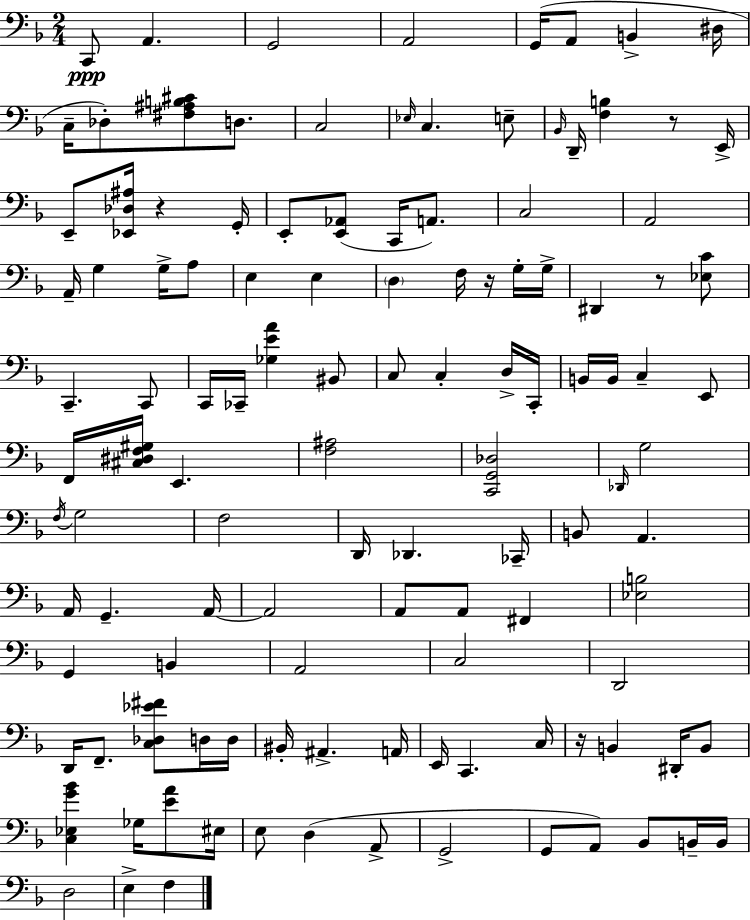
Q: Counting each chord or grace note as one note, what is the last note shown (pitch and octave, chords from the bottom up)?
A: F3